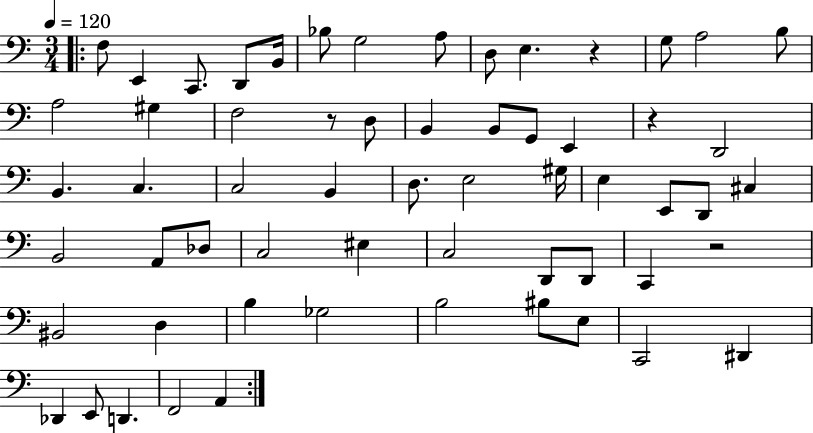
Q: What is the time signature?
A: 3/4